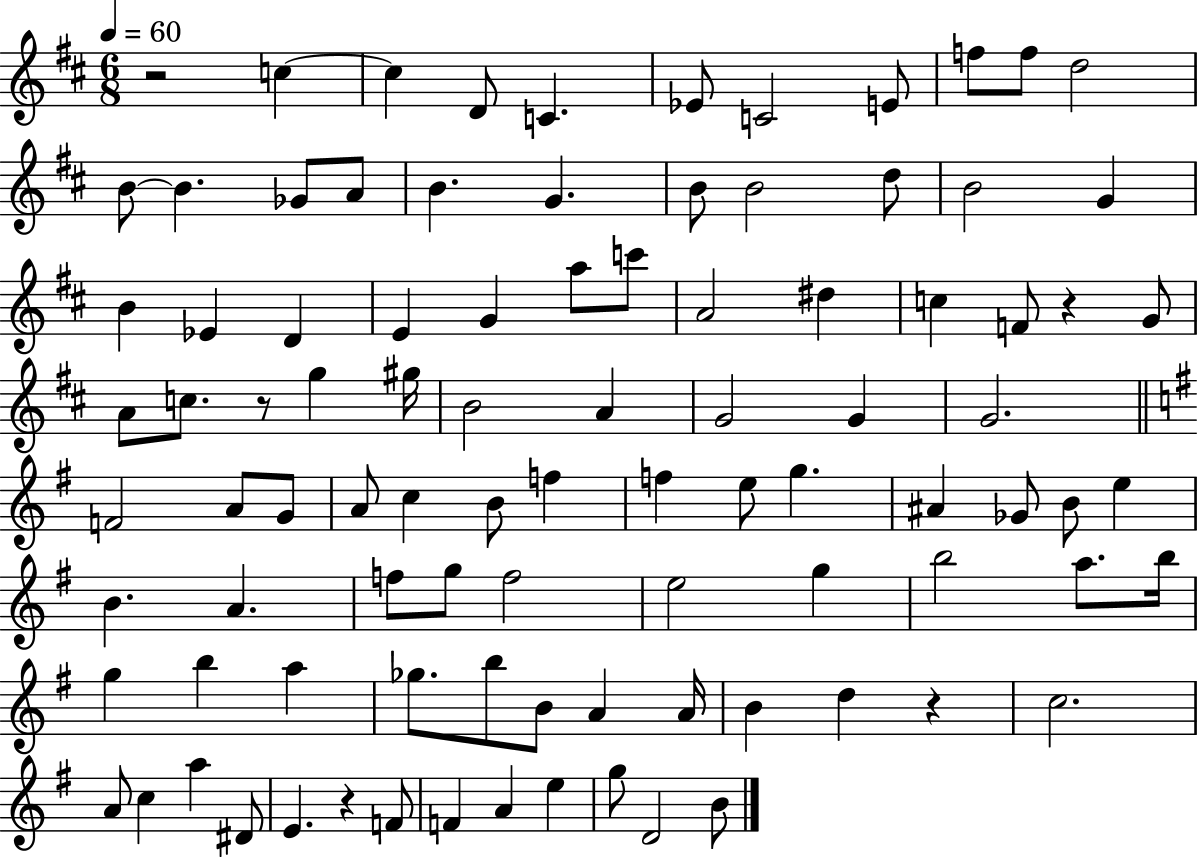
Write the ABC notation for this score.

X:1
T:
M:6/8
L:1/8
Q:1/4=60
K:D
z4 =c2- | =c2 D =C3 | _E =C4 =E | =f =f d4 |
B- B3 _G A | B3 G3 | B B4 d | B4 G2 |
B2 _E2 D2 | E2 G2 a =c' | A4 ^d2 | =c2 =F z2 G |
A =c3/2 z g2 ^g/2 | B4 A2 | G4 G2 | G6 ||
K:Em
=F4 A G | A c2 B =f2 | =f2 e g3 | ^A2 _G B e2 |
B3 A3 | =f g =f4 | e4 g2 | b4 a3/2 b/2 |
g2 b2 a2 | _g3/2 b B A2 A/2 | B2 d2 z2 | c6 |
A c2 a2 ^D | E3 z2 =F | =F2 A2 e2 | g D4 B |]